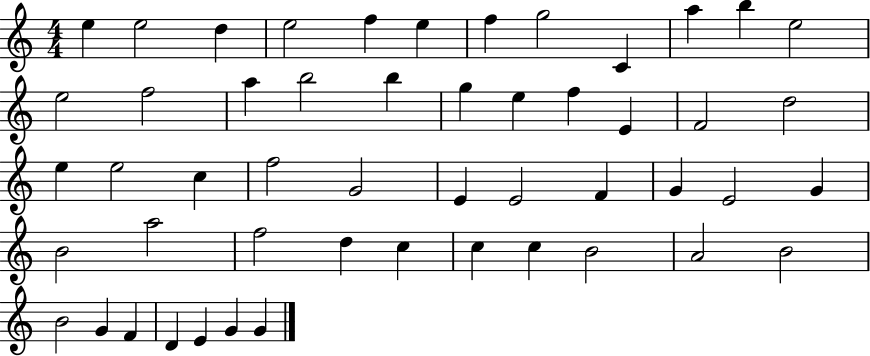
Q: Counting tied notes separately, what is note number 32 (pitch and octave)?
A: G4